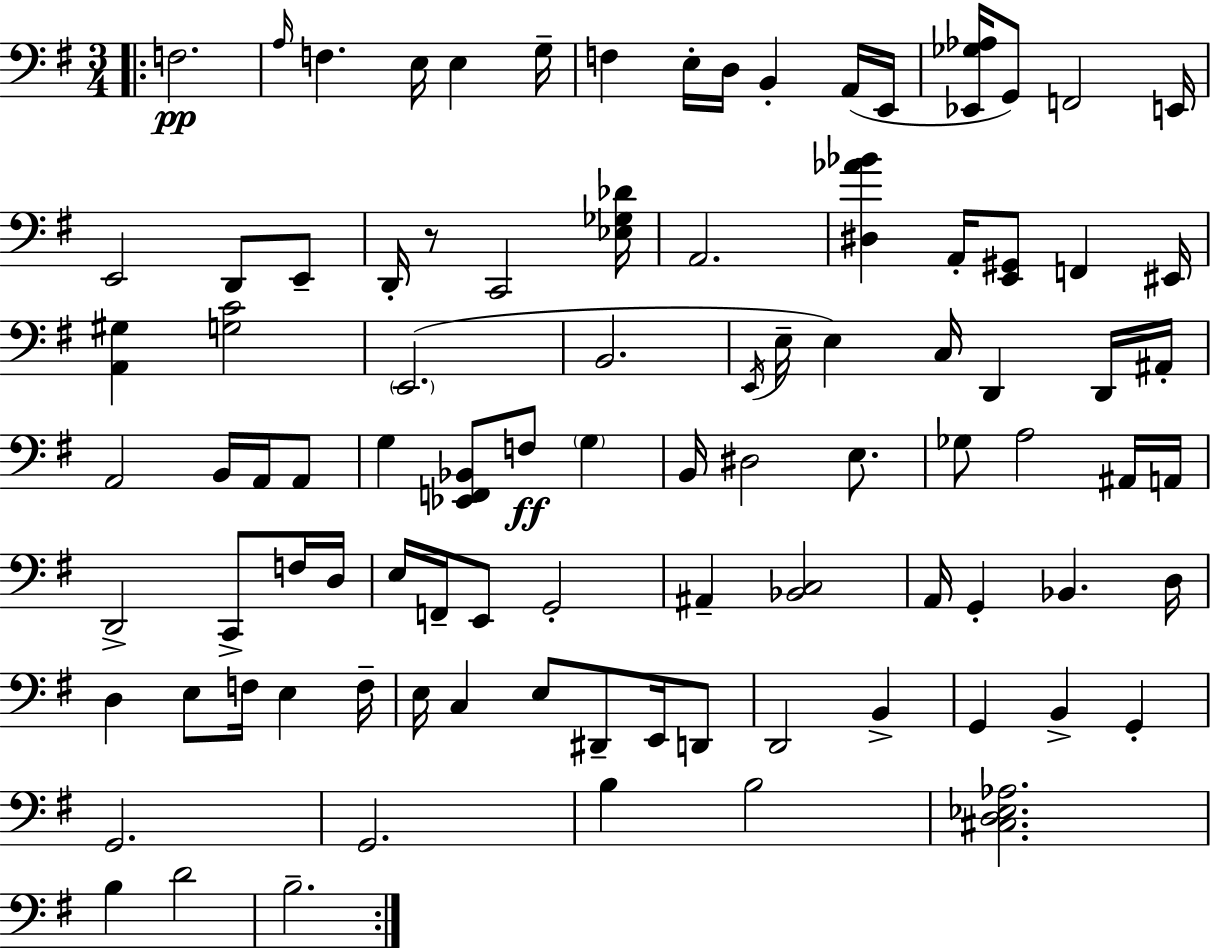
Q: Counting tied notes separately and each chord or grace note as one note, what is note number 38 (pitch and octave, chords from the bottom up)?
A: D2